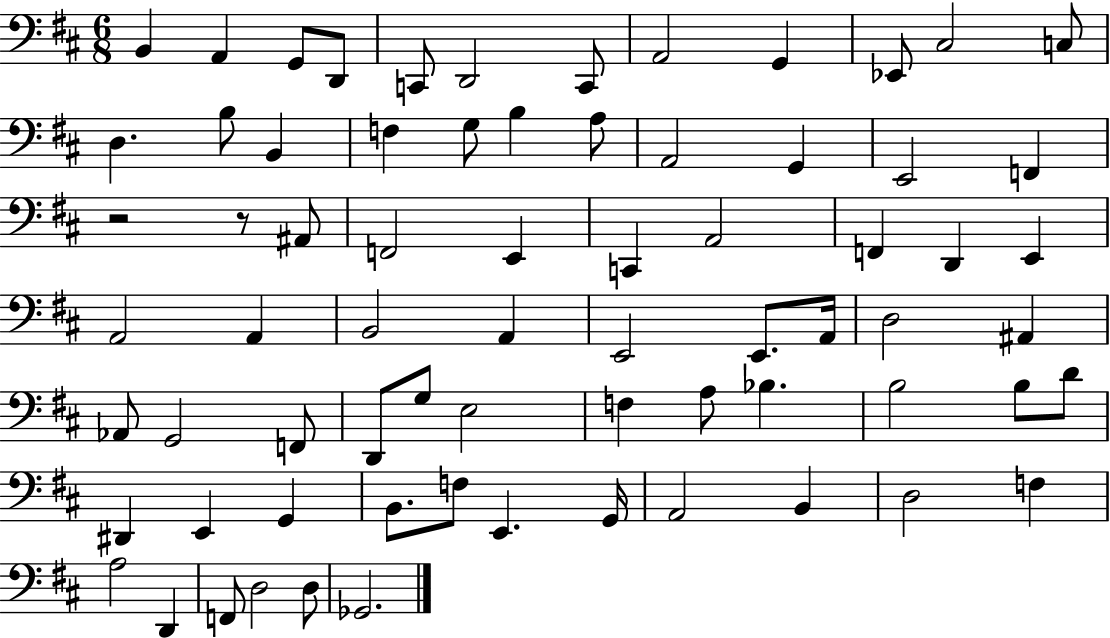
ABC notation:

X:1
T:
M:6/8
L:1/8
K:D clef=bass
B,,2 A,,2 G,, D,, | =C,, D,,4 =C,, | A,,4 G,,2 | _E,, C,4 =C, |
D,3 B, B,,2 | =F,2 G, B,2 A, | A,,4 G,,2 | E,,4 =F,,2 |
z4 z ^A,, | =F,,4 E,,2 | =C,,2 A,,4 | =F,,2 D,,2 E,,2 |
A,,4 A,,2 | B,,4 A,,2 | E,,4 E,,3/2 A,,/2 | D,4 ^A,,2 |
_A,, G,,4 =F,, | D,, G, E,4 | =F,2 A, _B,3 | B,4 B, D |
^D,,2 E,,2 G,,2 | B,,3/2 =F, E,,3 G,,/2 | A,,4 B,,2 | D,4 =F,2 |
A,4 D,,2 | =F,, D,4 D, | _G,,6 |]